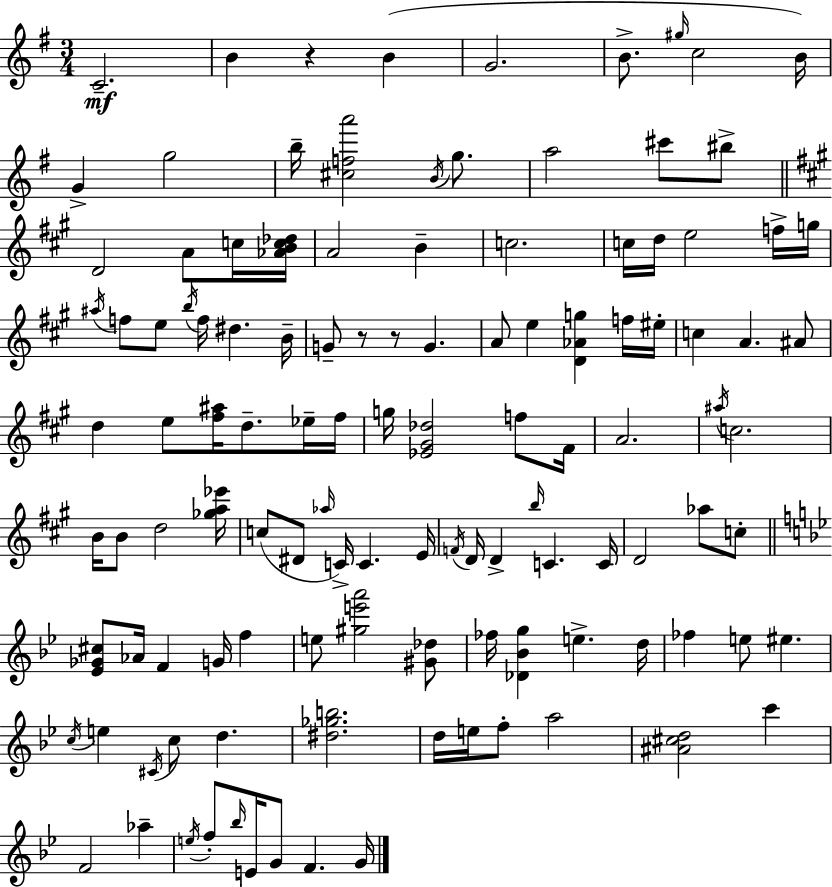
X:1
T:
M:3/4
L:1/8
K:Em
!mf!!tenuto!C6 | B2 z2 (B2 | G6 | !accent!B3/2 {^g/2} c4 B/2) |
!accent!G2 g4 | !tenuto!b/2 [^c=fa']4 {/B/2} g3/2 | a4 ^c' !accent!^b ||
K:A
D4 A =c/2 [_AB=c_d]/2 | A4 !tenuto!B2 | =c6 | =c/2 d/2 e4 !accent!=f/2 =g/2 |
{/^a/2} =f e {/b/2} =f/2 ^d3 !tenuto!B/2 | !tenuto!=G z z =G3 | A e2 [D_A=g]2 =f/2 .^e/2 | =c2 A3 ^A |
d2 e [f^a]/2 !tenuto!d3/2 !tenuto!_e/2 f/2 | =g/2 [_E^G_d]4 =f ^F/2 | A6 | {/^a/2} =c6 |
B/2 B d4 [_ga_e']/2 | (=c ^D {_a/2} !accent!=C/2) =C3 E/2 | {/=F/2} D/2 !accent!D2 {b/2} =C3 =C/2 | D4 _a .=c ||
K:Gm
[E_G^c] _A/2 F2 =G/2 f2 | =e [^g=e'a']4 [^G_d] | _f/2 [_DBg]2 !accent!=e3 =d/2 | _f2 =e ^e3 |
{/c/2} =e2 {/^C/2} =c d3 | [^d_g=b]6 | d/2 =e/2 .f a4 | [^A^cd]4 =c'2 |
F4 !tenuto!_a2 | {/=e/2} .f {b/2} =E/2 G F3 G/2 |]